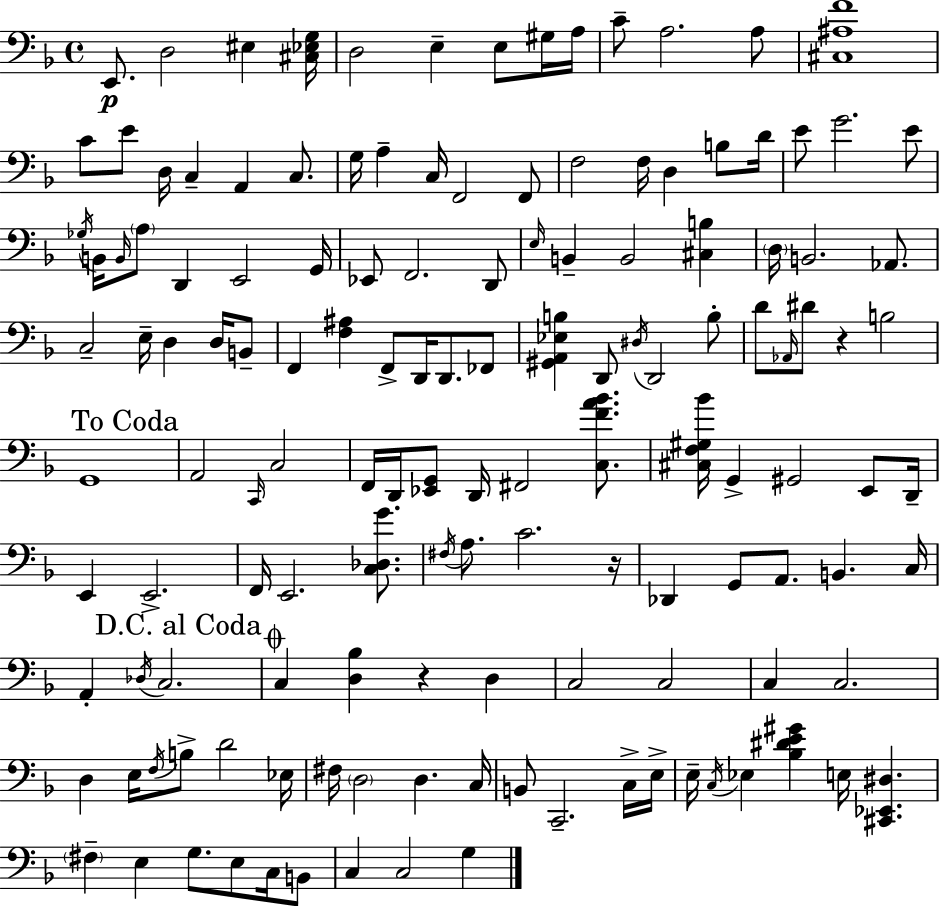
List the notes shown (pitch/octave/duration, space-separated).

E2/e. D3/h E#3/q [C#3,Eb3,G3]/s D3/h E3/q E3/e G#3/s A3/s C4/e A3/h. A3/e [C#3,A#3,F4]/w C4/e E4/e D3/s C3/q A2/q C3/e. G3/s A3/q C3/s F2/h F2/e F3/h F3/s D3/q B3/e D4/s E4/e G4/h. E4/e {Gb3/s} B2/s {B2/s} A3/e D2/q E2/h G2/s Eb2/e F2/h. D2/e {E3/s} B2/q B2/h [C#3,B3]/q D3/s B2/h. Ab2/e. C3/h E3/s D3/q D3/s B2/e F2/q [F3,A#3]/q F2/e D2/s D2/e. Fb2/e [G#2,A2,Eb3,B3]/q D2/e {D#3/s} D2/h B3/e D4/e {Ab2/s} D#4/e R/q B3/h G2/w A2/h {C2/s} C3/h F2/s D2/s [Eb2,G2]/e D2/s F#2/h [C3,F4,A4,Bb4]/e. [C#3,F3,G#3,Bb4]/s G2/q G#2/h E2/e D2/s E2/q E2/h. F2/s E2/h. [C3,Db3,G4]/e. {F#3/s} A3/e. C4/h. R/s Db2/q G2/e A2/e. B2/q. C3/s A2/q {Db3/s} C3/h. C3/q [D3,Bb3]/q R/q D3/q C3/h C3/h C3/q C3/h. D3/q E3/s {F3/s} B3/e D4/h Eb3/s F#3/s D3/h D3/q. C3/s B2/e C2/h. C3/s E3/s E3/s {C3/s} Eb3/q [Bb3,D#4,E4,G#4]/q E3/s [C#2,Eb2,D#3]/q. F#3/q E3/q G3/e. E3/e C3/s B2/e C3/q C3/h G3/q